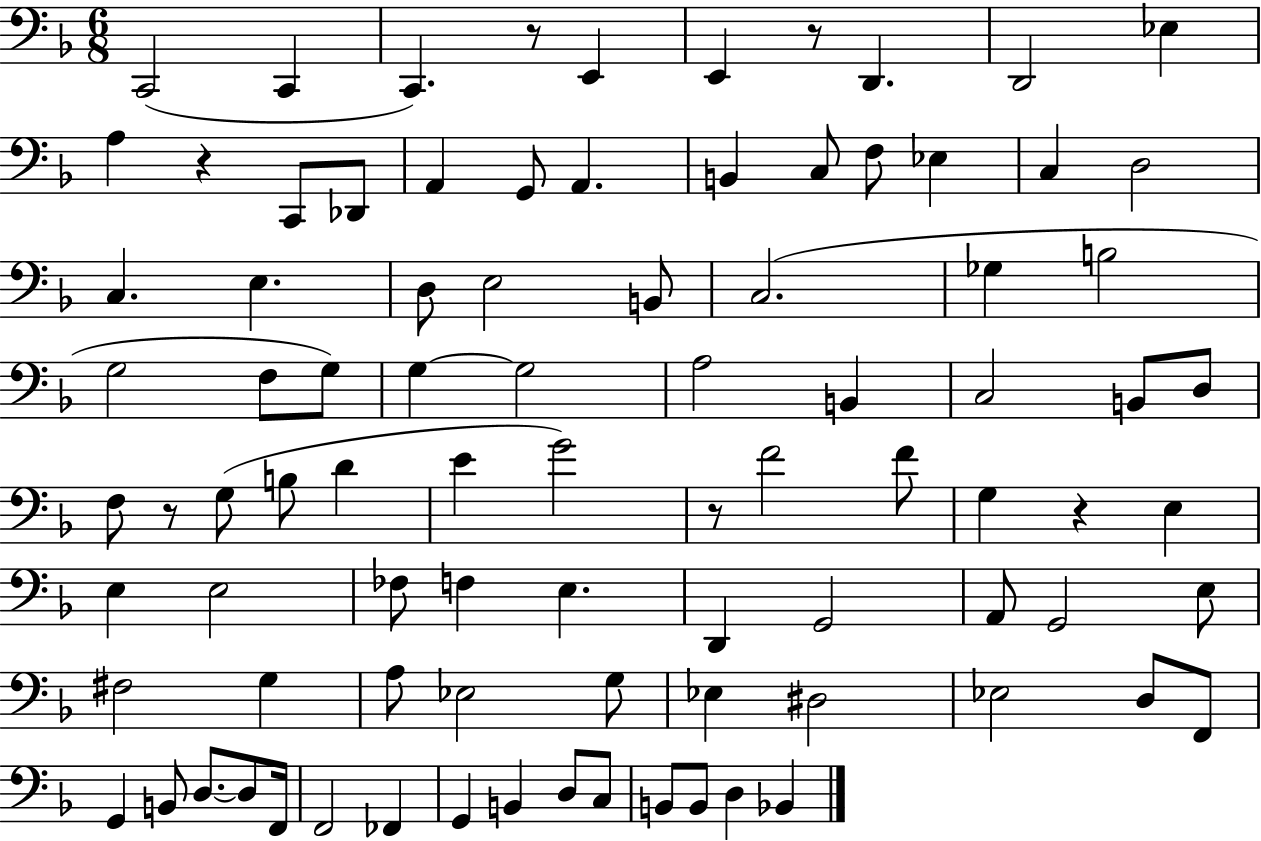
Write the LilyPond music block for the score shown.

{
  \clef bass
  \numericTimeSignature
  \time 6/8
  \key f \major
  c,2( c,4 | c,4.) r8 e,4 | e,4 r8 d,4. | d,2 ees4 | \break a4 r4 c,8 des,8 | a,4 g,8 a,4. | b,4 c8 f8 ees4 | c4 d2 | \break c4. e4. | d8 e2 b,8 | c2.( | ges4 b2 | \break g2 f8 g8) | g4~ g2 | a2 b,4 | c2 b,8 d8 | \break f8 r8 g8( b8 d'4 | e'4 g'2) | r8 f'2 f'8 | g4 r4 e4 | \break e4 e2 | fes8 f4 e4. | d,4 g,2 | a,8 g,2 e8 | \break fis2 g4 | a8 ees2 g8 | ees4 dis2 | ees2 d8 f,8 | \break g,4 b,8 d8.~ d8 f,16 | f,2 fes,4 | g,4 b,4 d8 c8 | b,8 b,8 d4 bes,4 | \break \bar "|."
}